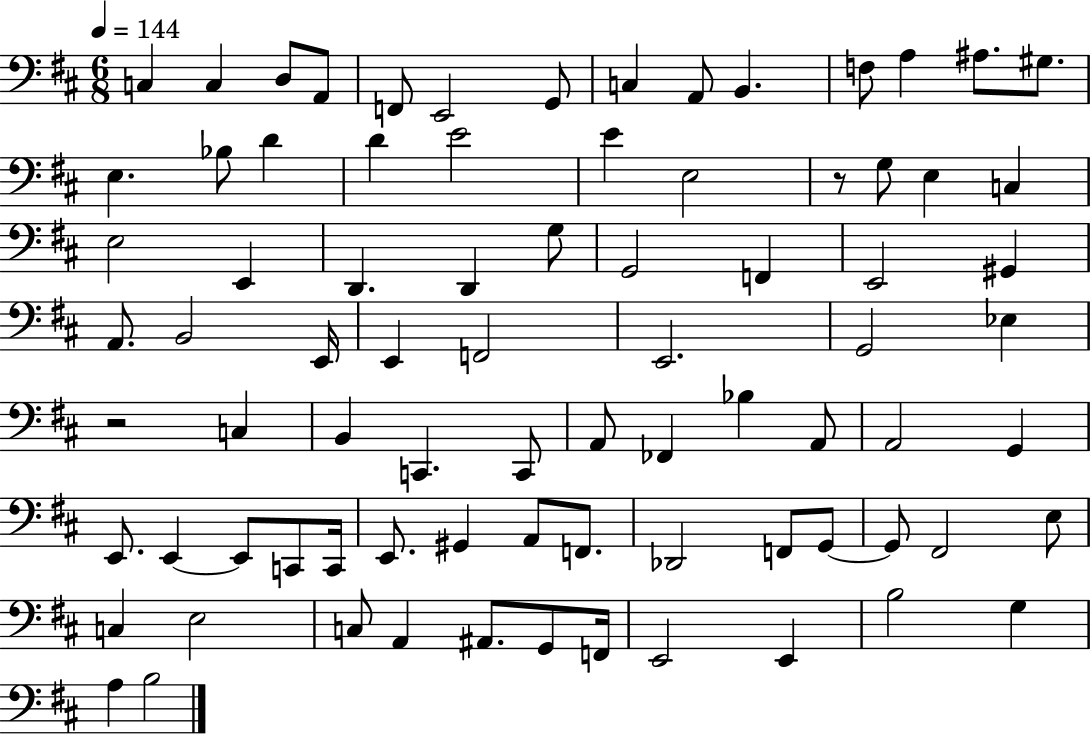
{
  \clef bass
  \numericTimeSignature
  \time 6/8
  \key d \major
  \tempo 4 = 144
  c4 c4 d8 a,8 | f,8 e,2 g,8 | c4 a,8 b,4. | f8 a4 ais8. gis8. | \break e4. bes8 d'4 | d'4 e'2 | e'4 e2 | r8 g8 e4 c4 | \break e2 e,4 | d,4. d,4 g8 | g,2 f,4 | e,2 gis,4 | \break a,8. b,2 e,16 | e,4 f,2 | e,2. | g,2 ees4 | \break r2 c4 | b,4 c,4. c,8 | a,8 fes,4 bes4 a,8 | a,2 g,4 | \break e,8. e,4~ e,8 c,8 c,16 | e,8. gis,4 a,8 f,8. | des,2 f,8 g,8~ | g,8 fis,2 e8 | \break c4 e2 | c8 a,4 ais,8. g,8 f,16 | e,2 e,4 | b2 g4 | \break a4 b2 | \bar "|."
}